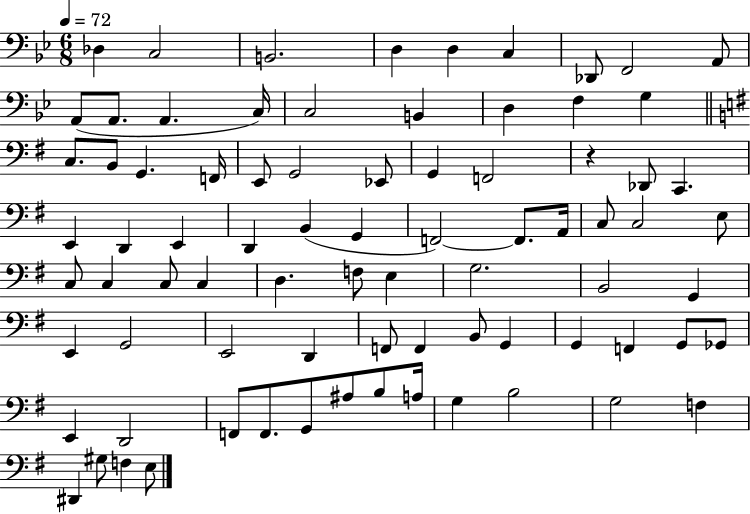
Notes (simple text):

Db3/q C3/h B2/h. D3/q D3/q C3/q Db2/e F2/h A2/e A2/e A2/e. A2/q. C3/s C3/h B2/q D3/q F3/q G3/q C3/e. B2/e G2/q. F2/s E2/e G2/h Eb2/e G2/q F2/h R/q Db2/e C2/q. E2/q D2/q E2/q D2/q B2/q G2/q F2/h F2/e. A2/s C3/e C3/h E3/e C3/e C3/q C3/e C3/q D3/q. F3/e E3/q G3/h. B2/h G2/q E2/q G2/h E2/h D2/q F2/e F2/q B2/e G2/q G2/q F2/q G2/e Gb2/e E2/q D2/h F2/e F2/e. G2/e A#3/e B3/e A3/s G3/q B3/h G3/h F3/q D#2/q G#3/e F3/q E3/e